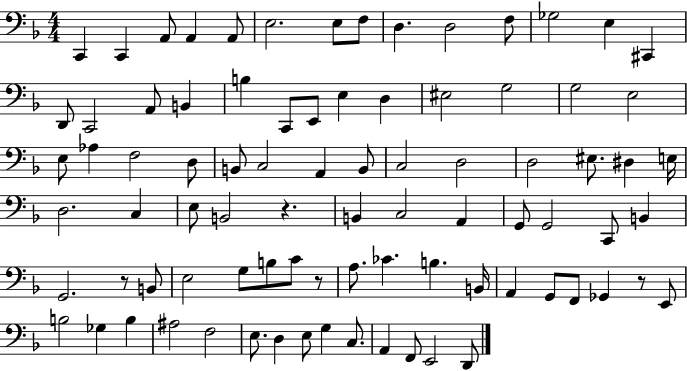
{
  \clef bass
  \numericTimeSignature
  \time 4/4
  \key f \major
  c,4 c,4 a,8 a,4 a,8 | e2. e8 f8 | d4. d2 f8 | ges2 e4 cis,4 | \break d,8 c,2 a,8 b,4 | b4 c,8 e,8 e4 d4 | eis2 g2 | g2 e2 | \break e8 aes4 f2 d8 | b,8 c2 a,4 b,8 | c2 d2 | d2 eis8. dis4 e16 | \break d2. c4 | e8 b,2 r4. | b,4 c2 a,4 | g,8 g,2 c,8 b,4 | \break g,2. r8 b,8 | e2 g8 b8 c'8 r8 | a8. ces'4. b4. b,16 | a,4 g,8 f,8 ges,4 r8 e,8 | \break b2 ges4 b4 | ais2 f2 | e8. d4 e8 g4 c8. | a,4 f,8 e,2 d,8 | \break \bar "|."
}